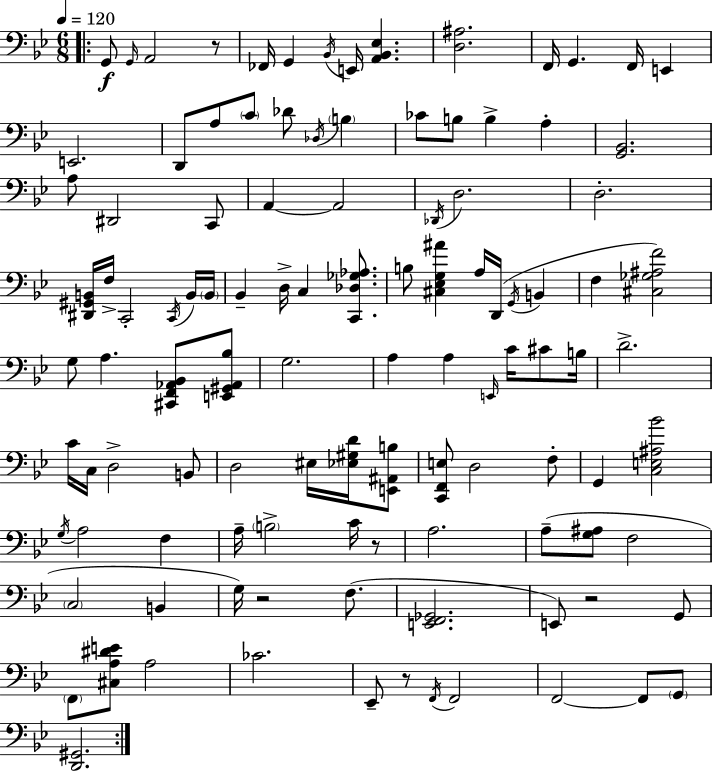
G2/e {G2/s} A2/h R/e Fb2/s G2/q {Bb2/s} E2/s [A2,Bb2,Eb3]/q. [D3,A#3]/h. F2/s G2/q. F2/s E2/q E2/h. D2/e A3/e C4/e Db4/e {Db3/s} B3/q Cb4/e B3/e B3/q A3/q [G2,Bb2]/h. A3/e D#2/h C2/e A2/q A2/h {Db2/s} D3/h. D3/h. [D#2,G#2,B2]/s F3/s C2/h {C2/s} B2/s B2/s Bb2/q D3/s C3/q [C2,Db3,Gb3,Ab3]/e. B3/e [C#3,Eb3,G3,A#4]/q A3/s D2/s {G2/s} B2/q F3/q [C#3,Gb3,A#3,F4]/h G3/e A3/q. [C#2,F2,Ab2,Bb2]/e [E2,G#2,Ab2,Bb3]/e G3/h. A3/q A3/q {E2/s} C4/s C#4/e B3/s D4/h. C4/s C3/s D3/h B2/e D3/h E#3/s [Eb3,G#3,D4]/s [E2,A#2,B3]/e [C2,F2,E3]/e D3/h F3/e G2/q [C3,E3,A#3,Bb4]/h {G3/s} A3/h F3/q A3/s B3/h C4/s R/e A3/h. A3/e [G3,A#3]/e F3/h C3/h B2/q G3/s R/h F3/e. [E2,F2,Gb2]/h. E2/e R/h G2/e F2/e [C#3,A3,D#4,E4]/e A3/h Cb4/h. Eb2/e R/e {F2/s} F2/h F2/h F2/e G2/e [D2,G#2]/h.